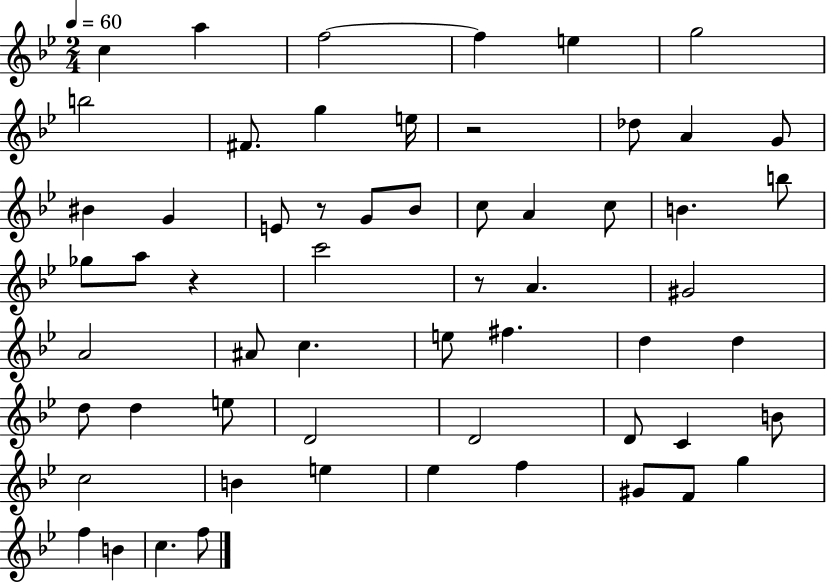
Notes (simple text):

C5/q A5/q F5/h F5/q E5/q G5/h B5/h F#4/e. G5/q E5/s R/h Db5/e A4/q G4/e B#4/q G4/q E4/e R/e G4/e Bb4/e C5/e A4/q C5/e B4/q. B5/e Gb5/e A5/e R/q C6/h R/e A4/q. G#4/h A4/h A#4/e C5/q. E5/e F#5/q. D5/q D5/q D5/e D5/q E5/e D4/h D4/h D4/e C4/q B4/e C5/h B4/q E5/q Eb5/q F5/q G#4/e F4/e G5/q F5/q B4/q C5/q. F5/e